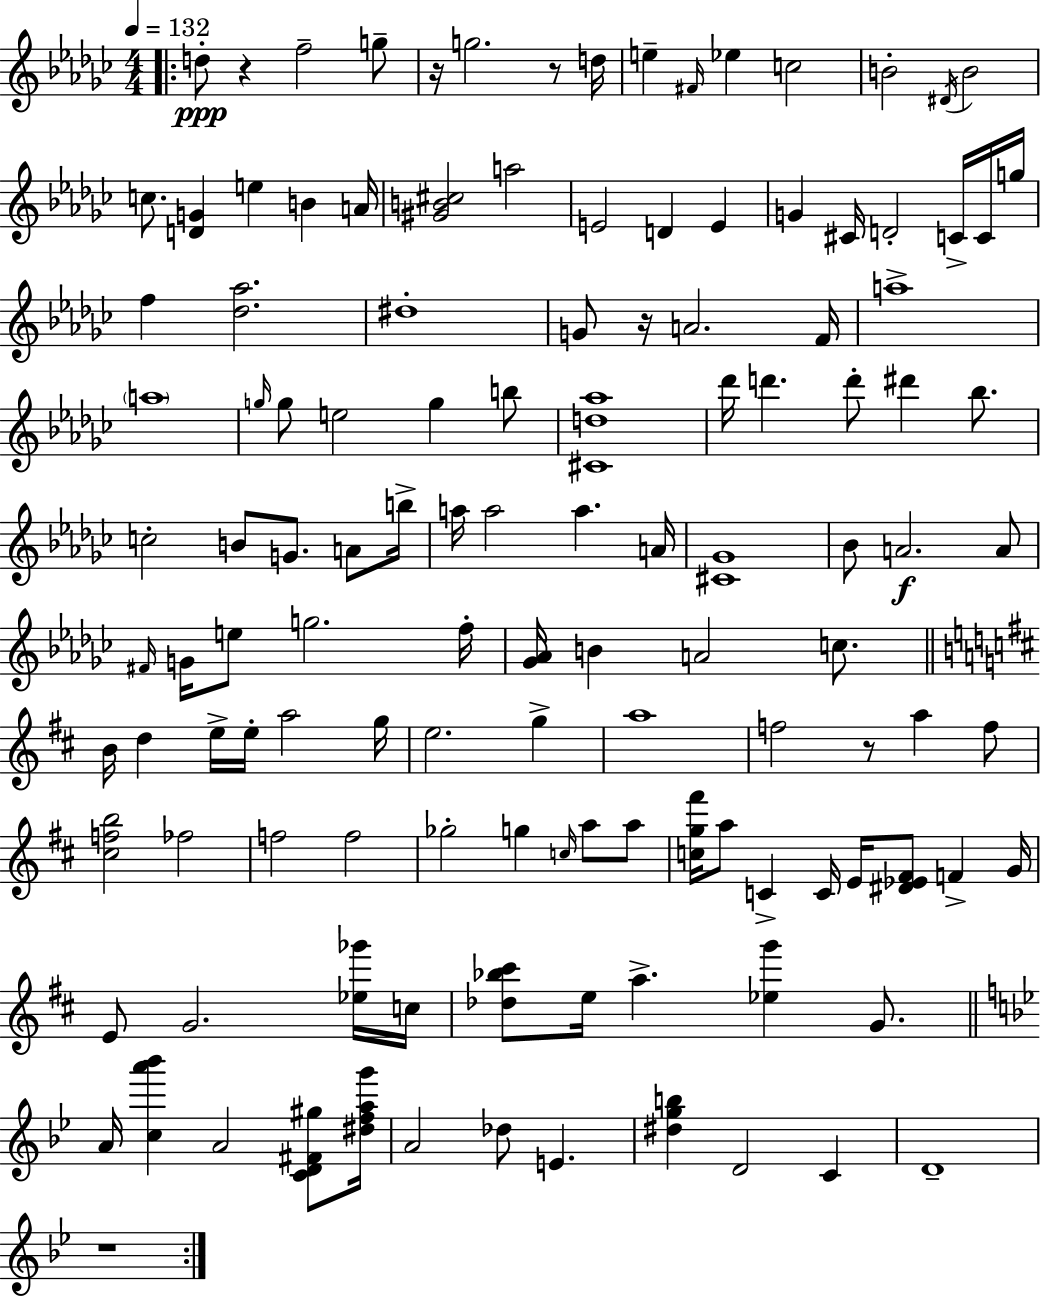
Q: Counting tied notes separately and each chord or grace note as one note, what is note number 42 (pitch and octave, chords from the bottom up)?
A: [C#4,D5,Ab5]